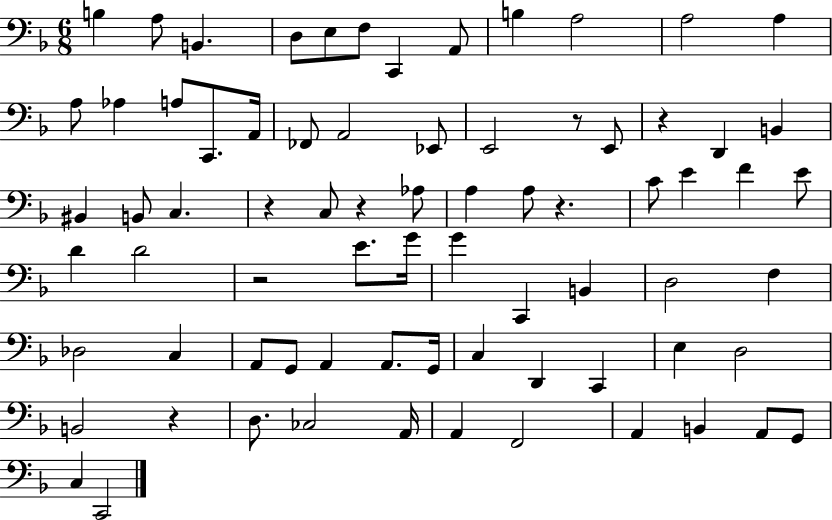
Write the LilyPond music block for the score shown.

{
  \clef bass
  \numericTimeSignature
  \time 6/8
  \key f \major
  b4 a8 b,4. | d8 e8 f8 c,4 a,8 | b4 a2 | a2 a4 | \break a8 aes4 a8 c,8. a,16 | fes,8 a,2 ees,8 | e,2 r8 e,8 | r4 d,4 b,4 | \break bis,4 b,8 c4. | r4 c8 r4 aes8 | a4 a8 r4. | c'8 e'4 f'4 e'8 | \break d'4 d'2 | r2 e'8. g'16 | g'4 c,4 b,4 | d2 f4 | \break des2 c4 | a,8 g,8 a,4 a,8. g,16 | c4 d,4 c,4 | e4 d2 | \break b,2 r4 | d8. ces2 a,16 | a,4 f,2 | a,4 b,4 a,8 g,8 | \break c4 c,2 | \bar "|."
}